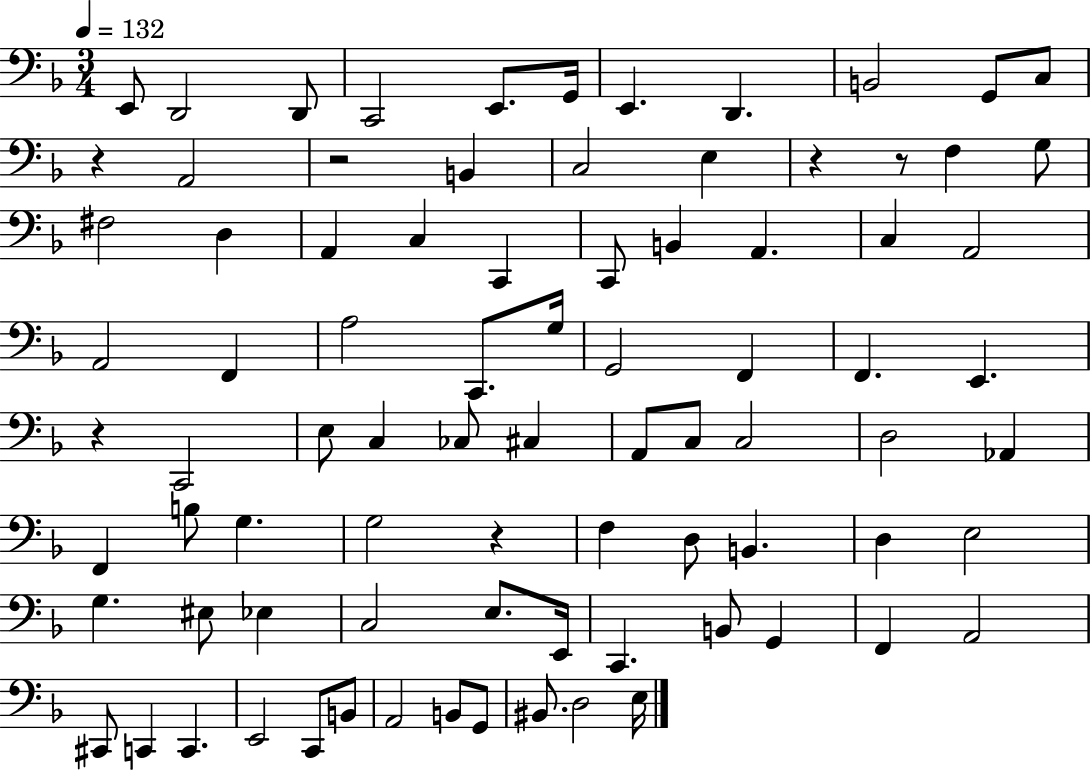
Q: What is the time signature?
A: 3/4